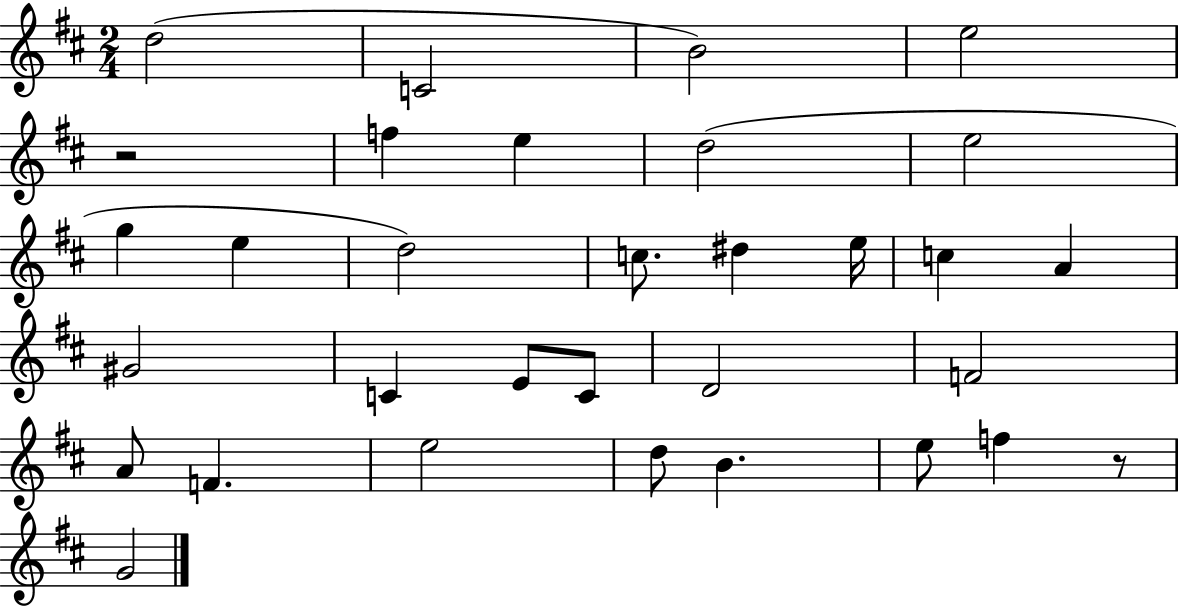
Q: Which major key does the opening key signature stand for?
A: D major